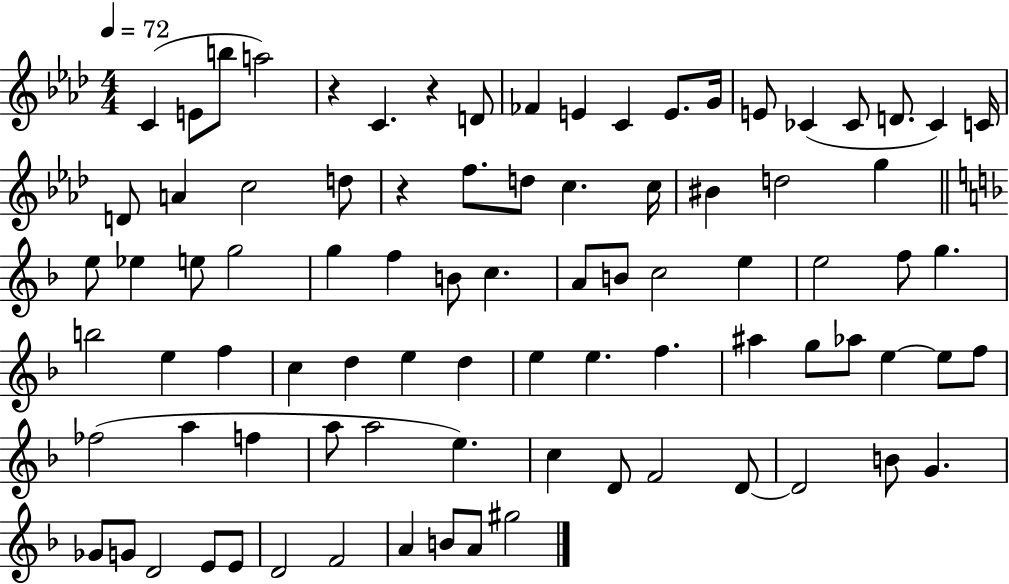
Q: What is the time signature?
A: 4/4